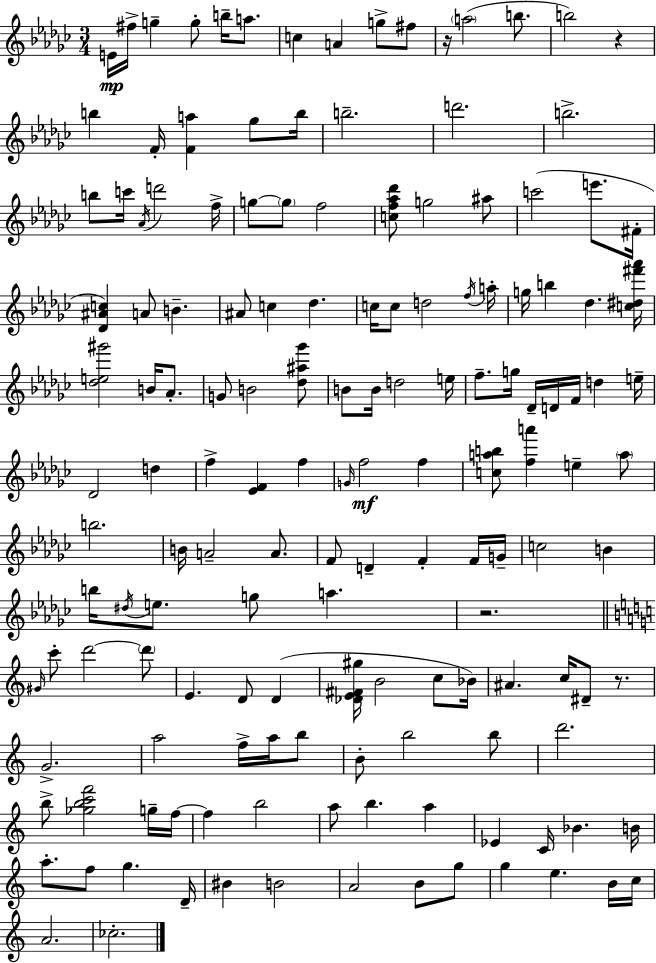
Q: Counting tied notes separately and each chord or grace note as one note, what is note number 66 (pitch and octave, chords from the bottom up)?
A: D5